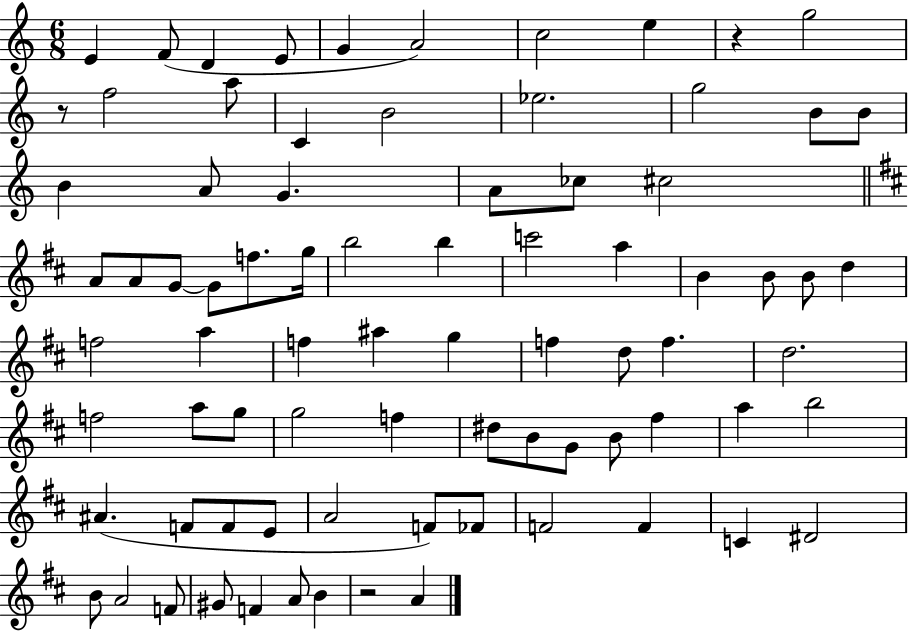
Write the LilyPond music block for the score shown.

{
  \clef treble
  \numericTimeSignature
  \time 6/8
  \key c \major
  e'4 f'8( d'4 e'8 | g'4 a'2) | c''2 e''4 | r4 g''2 | \break r8 f''2 a''8 | c'4 b'2 | ees''2. | g''2 b'8 b'8 | \break b'4 a'8 g'4. | a'8 ces''8 cis''2 | \bar "||" \break \key d \major a'8 a'8 g'8~ g'8 f''8. g''16 | b''2 b''4 | c'''2 a''4 | b'4 b'8 b'8 d''4 | \break f''2 a''4 | f''4 ais''4 g''4 | f''4 d''8 f''4. | d''2. | \break f''2 a''8 g''8 | g''2 f''4 | dis''8 b'8 g'8 b'8 fis''4 | a''4 b''2 | \break ais'4.( f'8 f'8 e'8 | a'2 f'8) fes'8 | f'2 f'4 | c'4 dis'2 | \break b'8 a'2 f'8 | gis'8 f'4 a'8 b'4 | r2 a'4 | \bar "|."
}